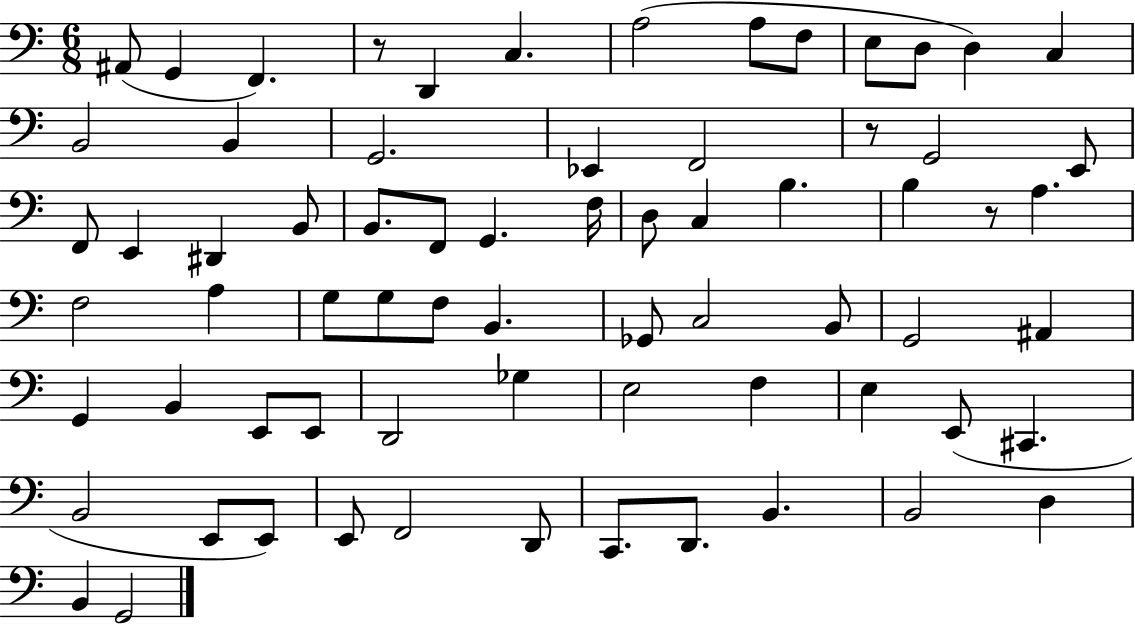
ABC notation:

X:1
T:
M:6/8
L:1/8
K:C clef=bass
(^A,, G,,2 F,,3) | z D,,2 C,3 | (A,4 A, F, | E, D, D,2) C,2 |
B,,4 B,,2 | G,,6 | _E,,2 F,,4 | z G,,4 E,, |
F,, E,,2 ^D,,2 B,, | B,,3/2 F,, G,,3 F,/2 | D, C,2 B,3 | B,2 z A,3 |
F,4 A,2 | G, G, F, B,,3 | _G,, C,4 B,, | G,,4 ^A,,2 |
G,,2 B,,2 E,, E,, | D,,4 _G,2 | E,4 F,2 | E,2 (E,, ^C,,3 |
B,,4 E,, E,,) | E,, F,,4 D,, | C,,3/2 D,,3/2 B,,3 | B,,4 D,2 |
B,,2 G,,4 |]